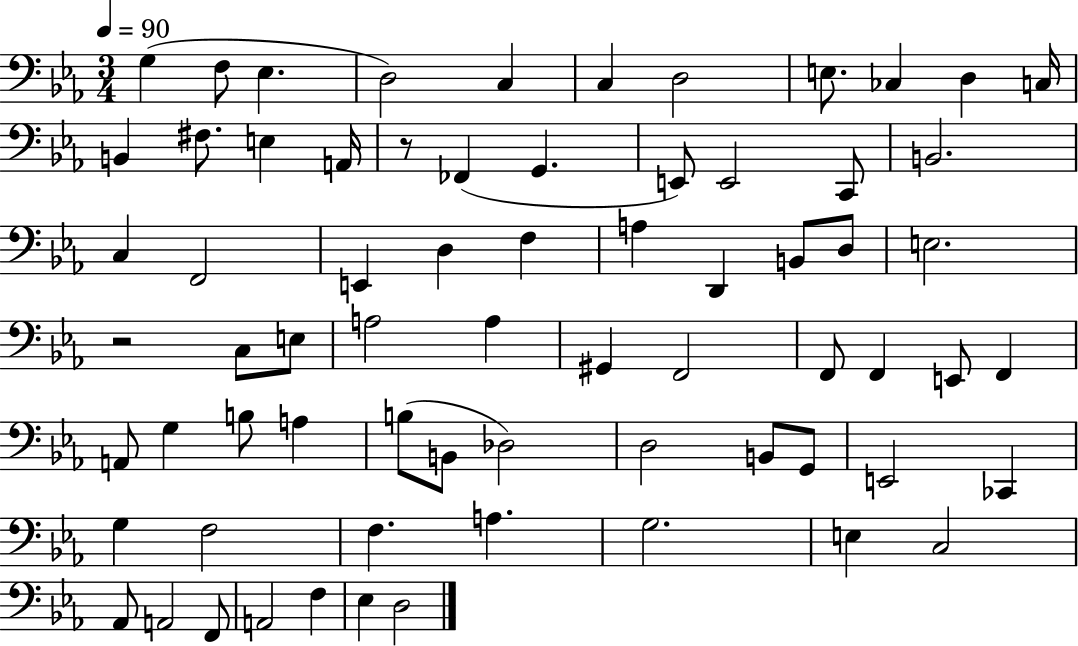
X:1
T:
M:3/4
L:1/8
Q:1/4=90
K:Eb clef=bass
(G,2 F, E,3 | D,4) C,2 | C,2 D,4 | =E,3/2 _C,2 D,2 =C,/2 |
=B,,2 ^F,3/2 =E,2 =A,,/2 | z (_F,,2 G,,3 | =E,,) =E,,4 C,, | =B,,6 |
C,2 F,,4 | =E,,2 D,2 F,2 | =A,2 D,,2 =B,, D, | =E,6 |
z4 C, =E, | =A,4 =A,2 | ^G,,2 F,,4 | F,, F,,2 =E,, F,,2 |
=A,, G,2 =B, =A,2 | (=B, =B,, _D,4) | D,4 =B,, G,, | =E,,4 _C,,2 |
G,2 F,4 | F,3 =A,3 | G,6 | =E,2 C,4 |
A,, =A,,4 F,, | =A,,4 F,2 | E,2 D,4 |]